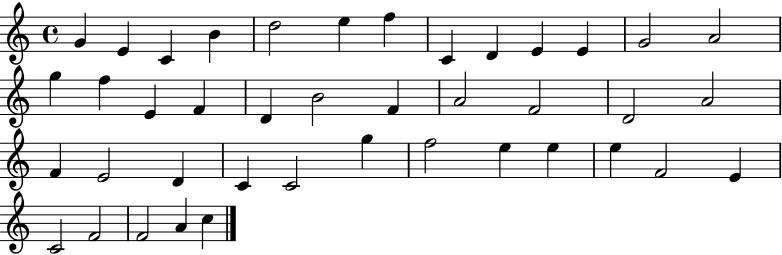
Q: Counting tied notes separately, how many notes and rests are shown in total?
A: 41